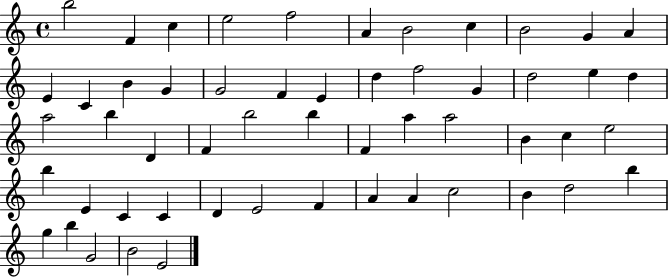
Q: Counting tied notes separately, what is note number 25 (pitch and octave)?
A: A5